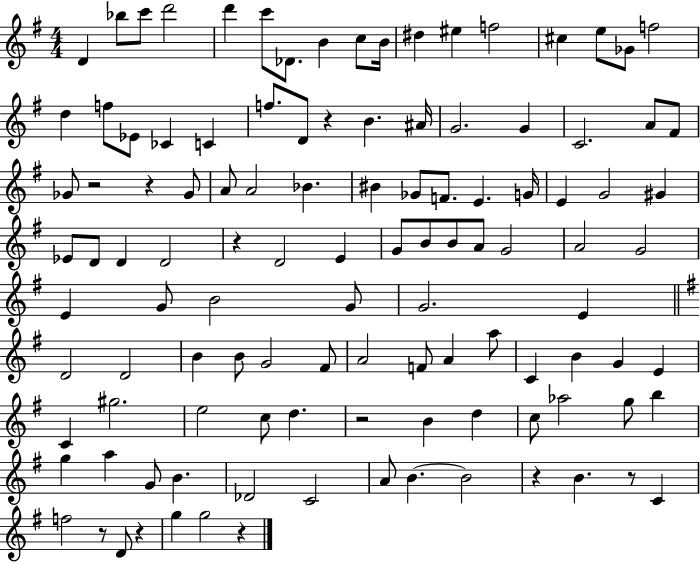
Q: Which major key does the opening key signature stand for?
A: G major